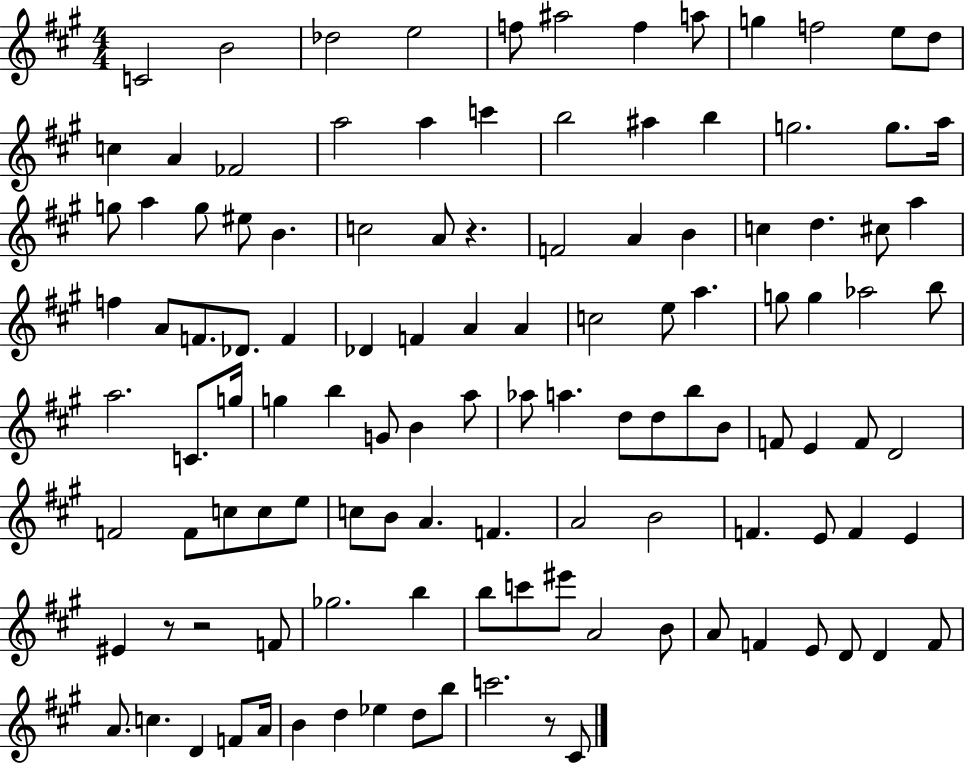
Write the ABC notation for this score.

X:1
T:
M:4/4
L:1/8
K:A
=C4 B4 | _d4 e4 | =f ^a4 =f2 =a | =g2 =f4 e d |
=c2 A2 _F4 | a4 a2 =c'2 | b4 ^a2 b2 | =g6 =g3/2 a/2 |
=g a2 =g ^e B3 | =c4 A z3 | =F4 A2 B2 | =c2 d3 ^c a2 |
=f2 A =F3/2 _D3/2 =F2 | _D2 =F2 A2 A2 | =c4 e a3 | =g =g2 _a4 b |
a6 =C3/2 =g/2 | =g2 b2 =G B2 a | _a =a3 d d b B | =F E2 =F D4 |
=F4 =F =c =c e | =c B A3 =F3 | A4 B4 | =F3 E =F2 E2 |
^E2 z z4 =F | _g6 b2 | b =c' ^e' A4 B | A =F2 E D D2 =F |
A3/2 =c3 D2 =F A/2 | B2 d2 _e2 d b | =c'6 z ^C |]